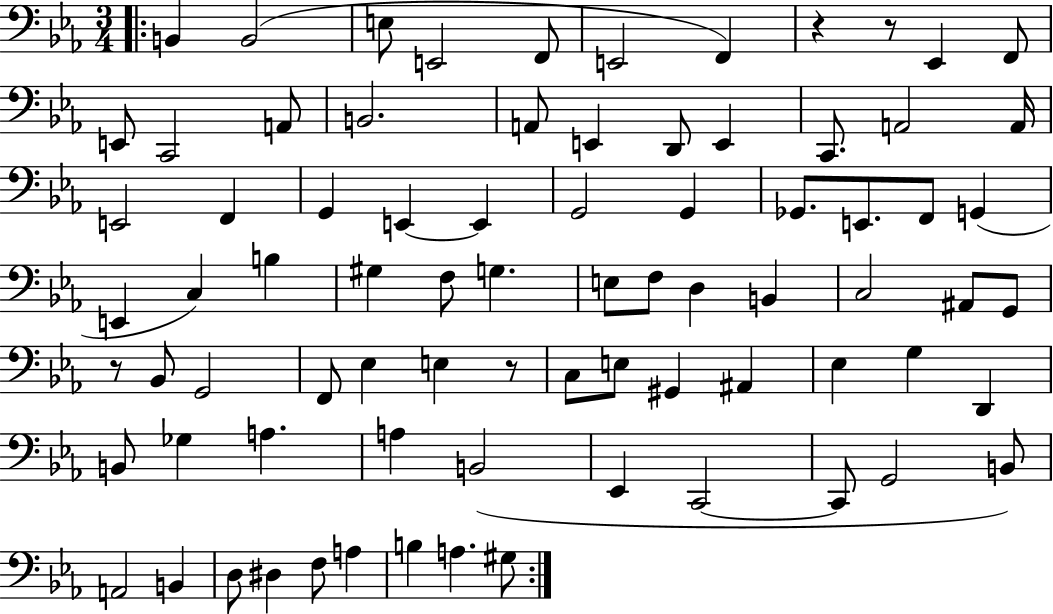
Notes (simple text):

B2/q B2/h E3/e E2/h F2/e E2/h F2/q R/q R/e Eb2/q F2/e E2/e C2/h A2/e B2/h. A2/e E2/q D2/e E2/q C2/e. A2/h A2/s E2/h F2/q G2/q E2/q E2/q G2/h G2/q Gb2/e. E2/e. F2/e G2/q E2/q C3/q B3/q G#3/q F3/e G3/q. E3/e F3/e D3/q B2/q C3/h A#2/e G2/e R/e Bb2/e G2/h F2/e Eb3/q E3/q R/e C3/e E3/e G#2/q A#2/q Eb3/q G3/q D2/q B2/e Gb3/q A3/q. A3/q B2/h Eb2/q C2/h C2/e G2/h B2/e A2/h B2/q D3/e D#3/q F3/e A3/q B3/q A3/q. G#3/e